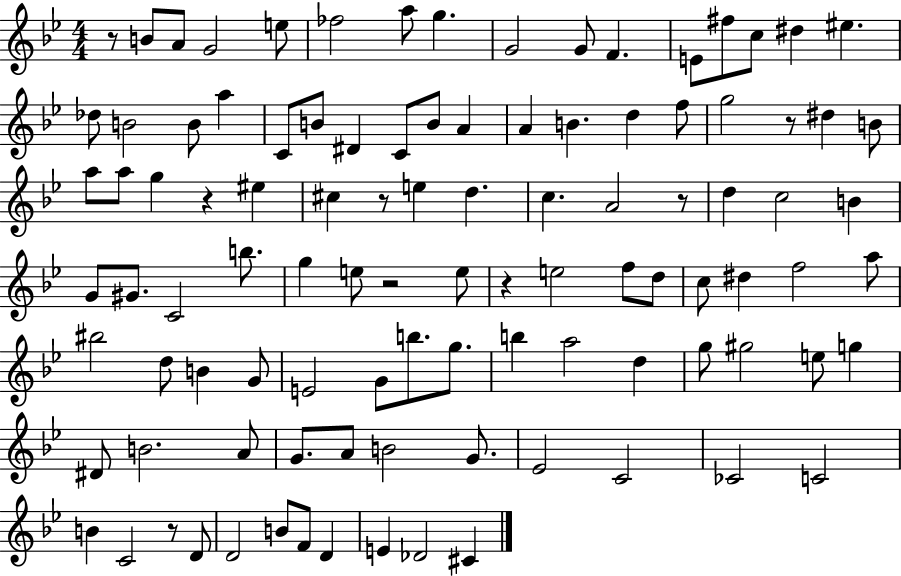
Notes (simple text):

R/e B4/e A4/e G4/h E5/e Fb5/h A5/e G5/q. G4/h G4/e F4/q. E4/e F#5/e C5/e D#5/q E#5/q. Db5/e B4/h B4/e A5/q C4/e B4/e D#4/q C4/e B4/e A4/q A4/q B4/q. D5/q F5/e G5/h R/e D#5/q B4/e A5/e A5/e G5/q R/q E#5/q C#5/q R/e E5/q D5/q. C5/q. A4/h R/e D5/q C5/h B4/q G4/e G#4/e. C4/h B5/e. G5/q E5/e R/h E5/e R/q E5/h F5/e D5/e C5/e D#5/q F5/h A5/e B#5/h D5/e B4/q G4/e E4/h G4/e B5/e. G5/e. B5/q A5/h D5/q G5/e G#5/h E5/e G5/q D#4/e B4/h. A4/e G4/e. A4/e B4/h G4/e. Eb4/h C4/h Cb4/h C4/h B4/q C4/h R/e D4/e D4/h B4/e F4/e D4/q E4/q Db4/h C#4/q